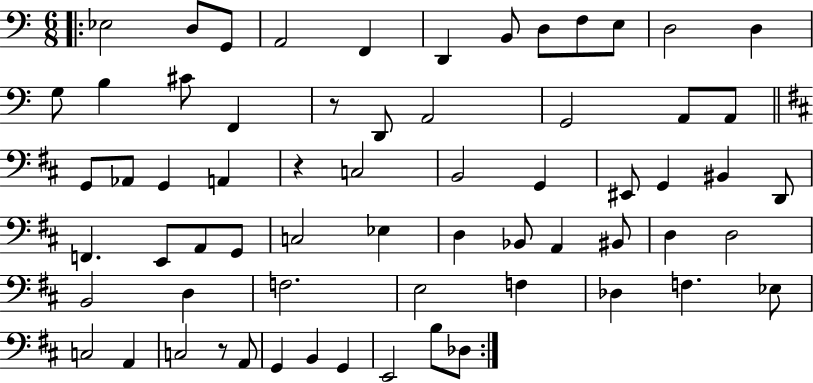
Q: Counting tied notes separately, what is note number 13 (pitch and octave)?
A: G3